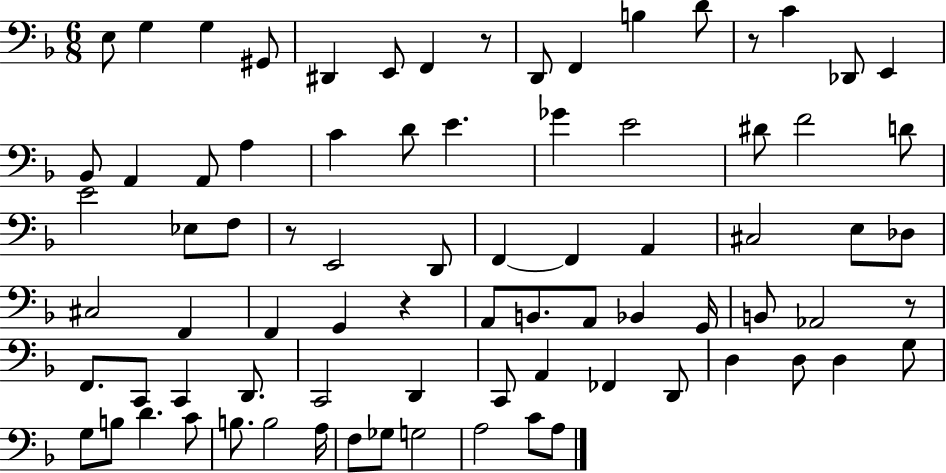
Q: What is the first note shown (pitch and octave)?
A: E3